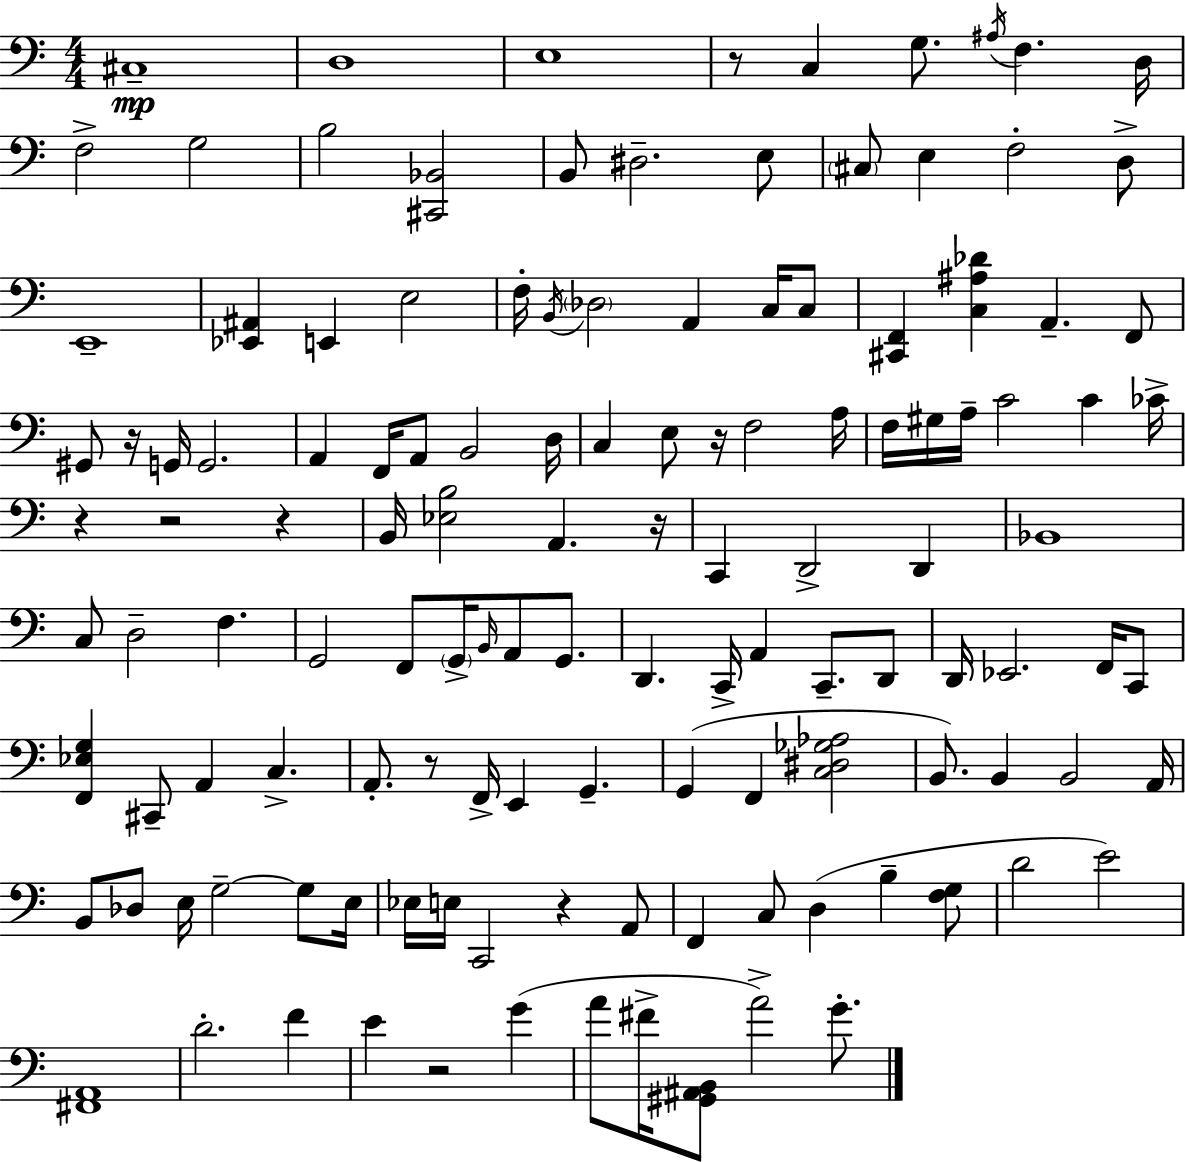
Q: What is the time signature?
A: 4/4